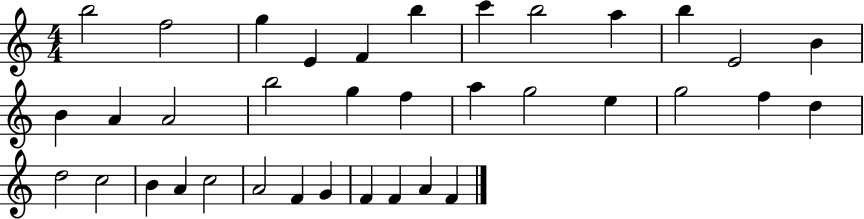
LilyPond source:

{
  \clef treble
  \numericTimeSignature
  \time 4/4
  \key c \major
  b''2 f''2 | g''4 e'4 f'4 b''4 | c'''4 b''2 a''4 | b''4 e'2 b'4 | \break b'4 a'4 a'2 | b''2 g''4 f''4 | a''4 g''2 e''4 | g''2 f''4 d''4 | \break d''2 c''2 | b'4 a'4 c''2 | a'2 f'4 g'4 | f'4 f'4 a'4 f'4 | \break \bar "|."
}